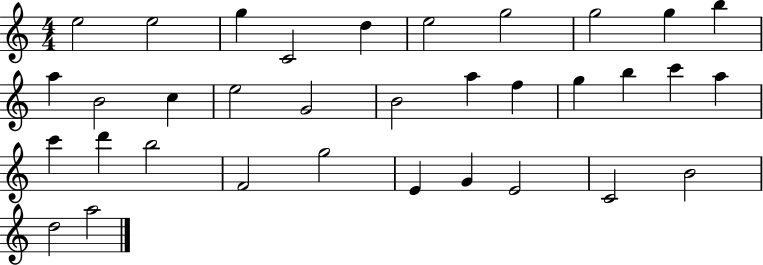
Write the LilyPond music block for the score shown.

{
  \clef treble
  \numericTimeSignature
  \time 4/4
  \key c \major
  e''2 e''2 | g''4 c'2 d''4 | e''2 g''2 | g''2 g''4 b''4 | \break a''4 b'2 c''4 | e''2 g'2 | b'2 a''4 f''4 | g''4 b''4 c'''4 a''4 | \break c'''4 d'''4 b''2 | f'2 g''2 | e'4 g'4 e'2 | c'2 b'2 | \break d''2 a''2 | \bar "|."
}